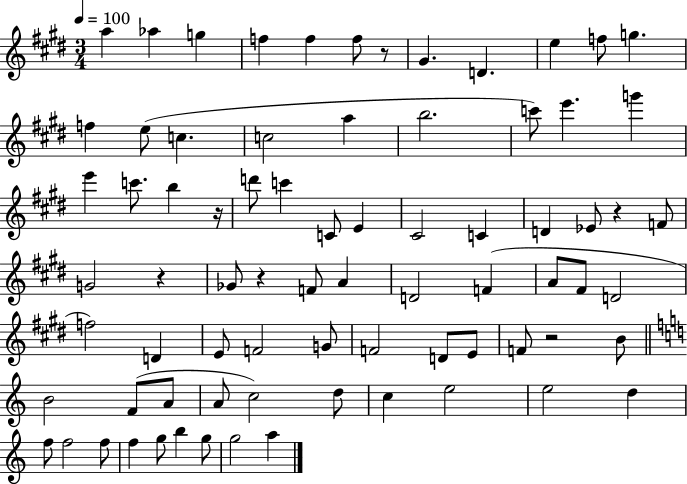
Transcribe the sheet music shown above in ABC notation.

X:1
T:
M:3/4
L:1/8
Q:1/4=100
K:E
a2 _a2 =g2 | =f2 =f2 =f z | G3 =D3 | e2 =f =g3 |
=f2 (e =c3 | =c4 a2 | b6 | =c') e'3 =g'2 |
e'2 =c'3/2 b2 z/2 | =d' =c'2 =C E2 | C4 =C2 | =D2 _E z2 =F |
=G4 z2 | _G z2 =F A2 | =D4 (=F2 | A F =D4 |
=f4) =D2 | E =F4 =G | =F4 =D E | =F z4 B ||
K:C
B4 (F A | A c4) d | c2 e4 | e4 d2 |
f f4 f | f2 g b2 g | g4 a2 |]